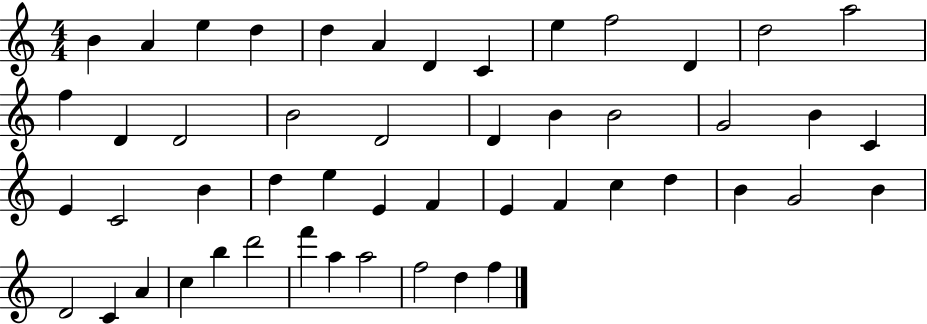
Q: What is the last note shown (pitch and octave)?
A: F5